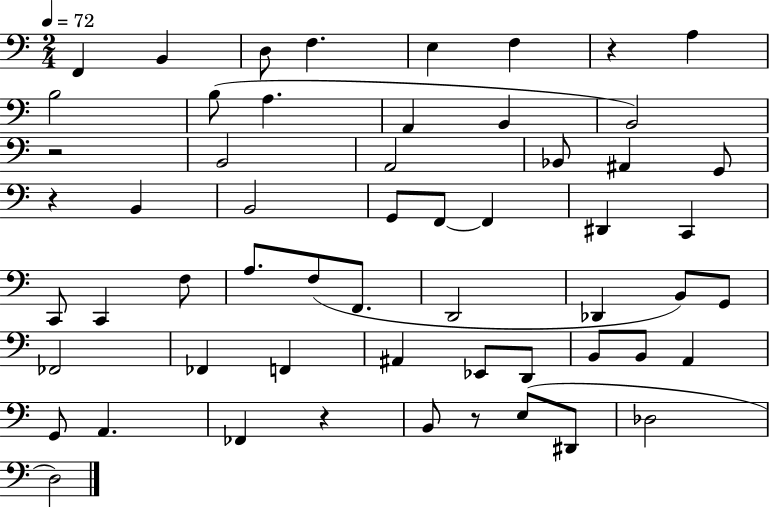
X:1
T:
M:2/4
L:1/8
Q:1/4=72
K:C clef=bass
F,,2 B,,2 | D, F,3 | E,2 F,2 | z2 A,2 |
B,4 | (B, A,3 | A,,2 B,,2 | B,,4) |
z4 | B,,4 | A,,4 | _B,, ^A,,2 G,, |
z2 B,,2 | B,,4 | G,, F,,- F,,2 | ^D,,2 C,,2 |
C,, C,,2 F, | A,3/2 (F, F,,3/2 | D,,4 | _D,,2 B,,) G,, |
_F,,4 | _F,,2 =F,,2 | ^A,,2 _E,, D,, | B,, B,, A,,2 |
G,, A,,3 | _F,,2 z2 | B,, z (E, ^D,, | _D,4 |
D,4) |]